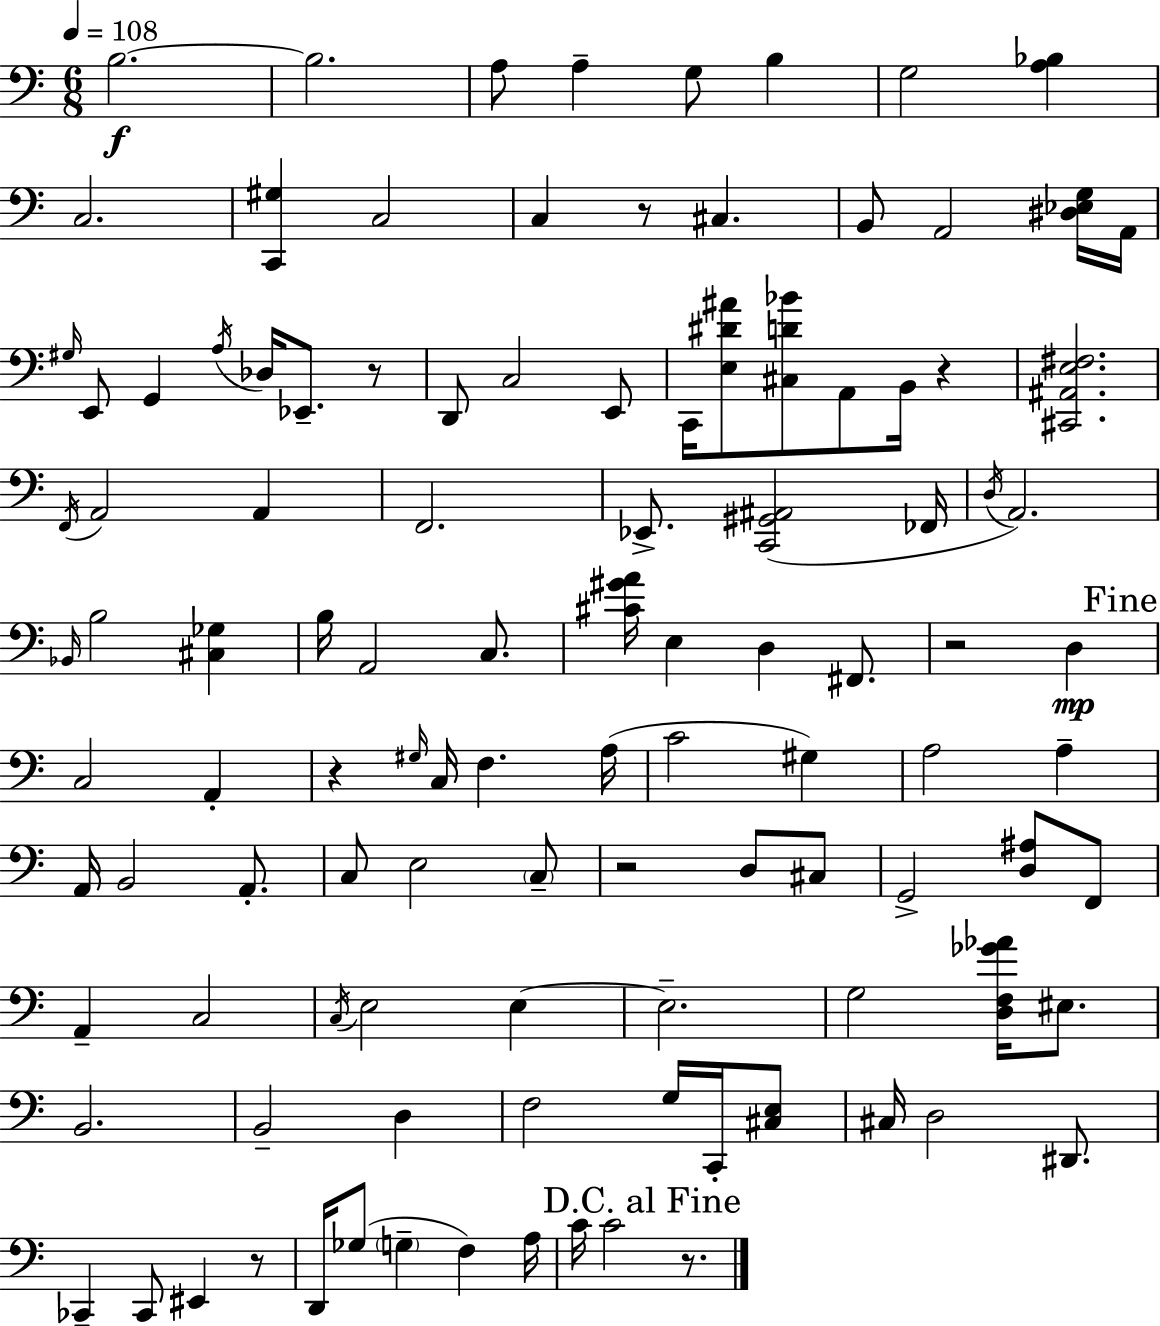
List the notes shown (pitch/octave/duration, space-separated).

B3/h. B3/h. A3/e A3/q G3/e B3/q G3/h [A3,Bb3]/q C3/h. [C2,G#3]/q C3/h C3/q R/e C#3/q. B2/e A2/h [D#3,Eb3,G3]/s A2/s {G#3/s} E2/e G2/q {A3/s} Db3/s Eb2/e. R/e D2/e C3/h E2/e C2/s [E3,D#4,A#4]/e [C#3,D4,Bb4]/e A2/e B2/s R/q [C#2,A#2,E3,F#3]/h. {F2/s} A2/h A2/q F2/h. Eb2/e. [C2,G#2,A#2]/h Fb2/s {D3/s} A2/h. {Bb2/s} B3/h [C#3,Gb3]/q B3/s A2/h C3/e. [C#4,G#4,A4]/s E3/q D3/q F#2/e. R/h D3/q C3/h A2/q R/q {G#3/s} C3/s F3/q. A3/s C4/h G#3/q A3/h A3/q A2/s B2/h A2/e. C3/e E3/h C3/e R/h D3/e C#3/e G2/h [D3,A#3]/e F2/e A2/q C3/h {C3/s} E3/h E3/q E3/h. G3/h [D3,F3,Gb4,Ab4]/s E#3/e. B2/h. B2/h D3/q F3/h G3/s C2/s [C#3,E3]/e C#3/s D3/h D#2/e. Cb2/q Cb2/e E#2/q R/e D2/s Gb3/e G3/q F3/q A3/s C4/s C4/h R/e.